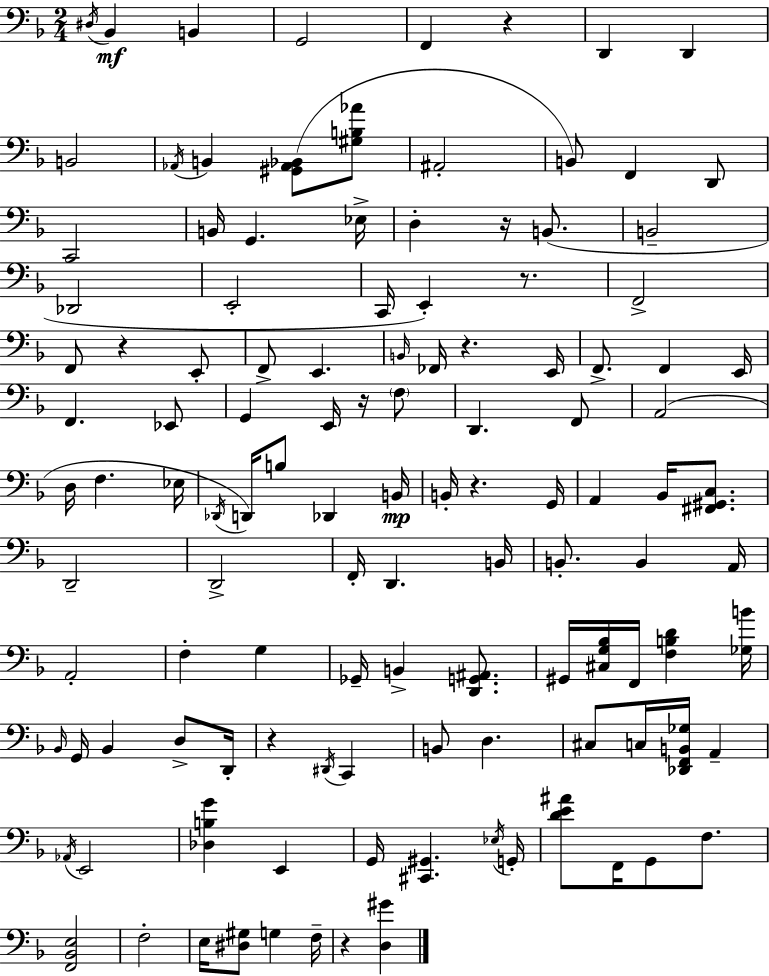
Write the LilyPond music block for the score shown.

{
  \clef bass
  \numericTimeSignature
  \time 2/4
  \key d \minor
  \acciaccatura { dis16 }\mf bes,4 b,4 | g,2 | f,4 r4 | d,4 d,4 | \break b,2 | \acciaccatura { aes,16 } b,4 <gis, aes, bes,>8( <gis b aes'>8 | ais,2-. | b,8) f,4 d,8 | \break c,2 | b,16 g,4. ees16-> | d4-. r16 b,8.( | b,2-- | \break des,2 | e,2-. | c,16 e,4-.) r8. | f,2-> | \break f,8 r4 e,8-. | f,8-> e,4. | \grace { b,16 } fes,16 r4. e,16 | f,8.-> f,4 e,16 | \break f,4. ees,8 | g,4 e,16 r16 \parenthesize f8 | d,4. f,8 | a,2( | \break d16 f4. ees16 | \acciaccatura { des,16 }) d,16 b8 des,4 b,16\mp | b,16-. r4. g,16 | a,4 bes,16 <fis, gis, c>8. | \break d,2-- | d,2-> | f,16-. d,4. b,16 | b,8.-. b,4 a,16 | \break a,2-. | f4-. g4 | ges,16-- b,4-> <d, g, ais,>8. | gis,16 <cis g bes>16 f,16 <f b d'>4 <ges b'>16 | \break \grace { bes,16 } g,16 bes,4 d8-> d,16-. | r4 \acciaccatura { dis,16 } c,4 | b,8 d4. | cis8 c16 <des, f, b, ges>16 a,4-- | \break \acciaccatura { aes,16 } e,2 | <des b g'>4 e,4 | g,16 <cis, gis,>4. \acciaccatura { ees16 } g,16-. | <d' e' ais'>8 f,16 g,8 f8. | \break <f, bes, e>2 | f2-. | e16 <dis gis>8 g4 f16-- | r4 <d gis'>4 | \break \bar "|."
}